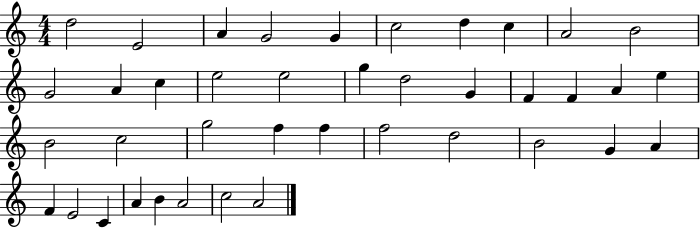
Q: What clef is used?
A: treble